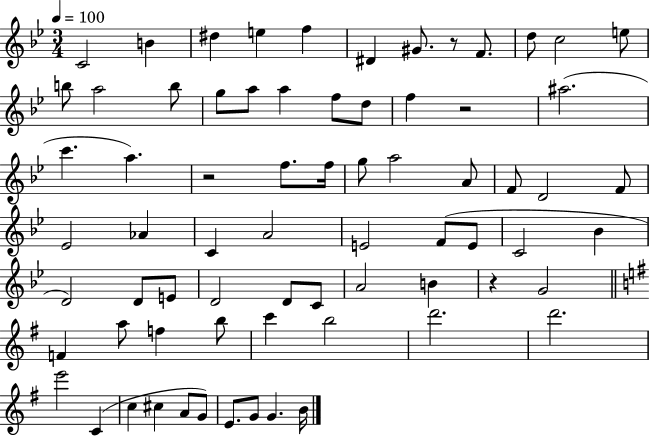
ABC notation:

X:1
T:
M:3/4
L:1/8
Q:1/4=100
K:Bb
C4 =B2 | ^d2 =e2 f2 | ^D2 ^G3/2 z F3/2 | d c4 =e |
=b a4 =b | g a a2 f d | f2 z4 | (^a6 |
c'3 a3) | z4 f3/2 f/2 | g a4 A | F D4 F |
E4 _A2 | C2 A4 | =E4 (F =E | C4 B2 |
D4) D =E | D4 D C | A4 =B2 | z2 G4 ||
K:G
=F2 a =f2 b | c'2 b4 | d'6 | d'6 |
e'4 (C2 | c2 ^c2 A G) | E3/2 G G3 B/2 |]